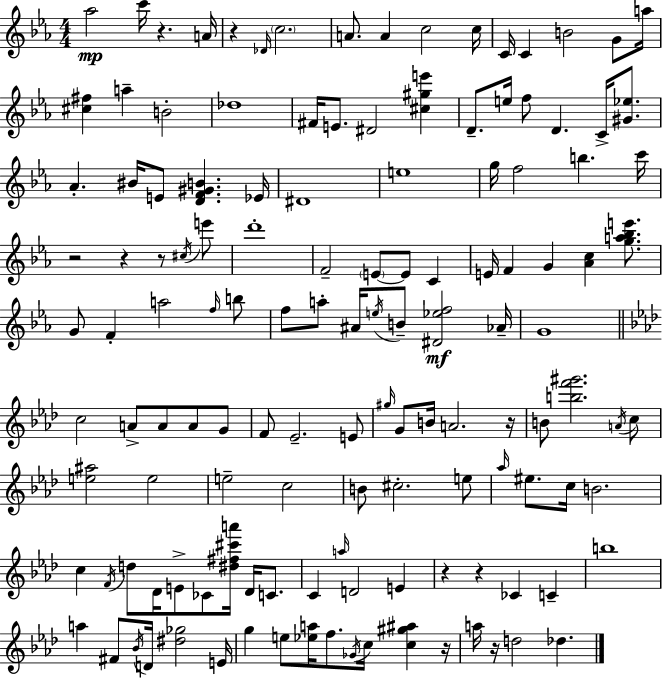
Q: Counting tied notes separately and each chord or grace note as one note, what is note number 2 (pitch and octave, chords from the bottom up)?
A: C6